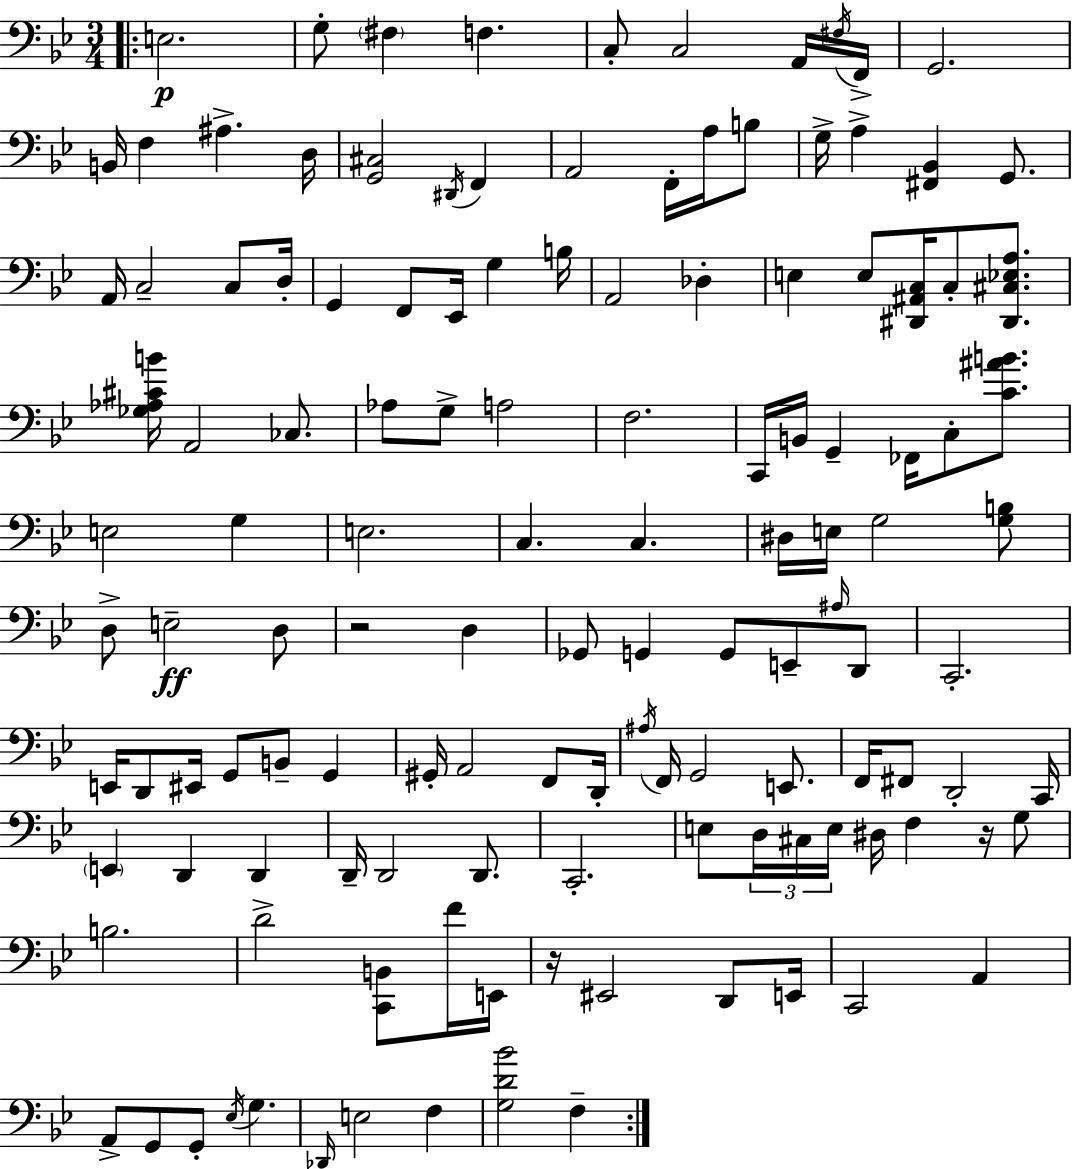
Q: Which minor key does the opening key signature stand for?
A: G minor